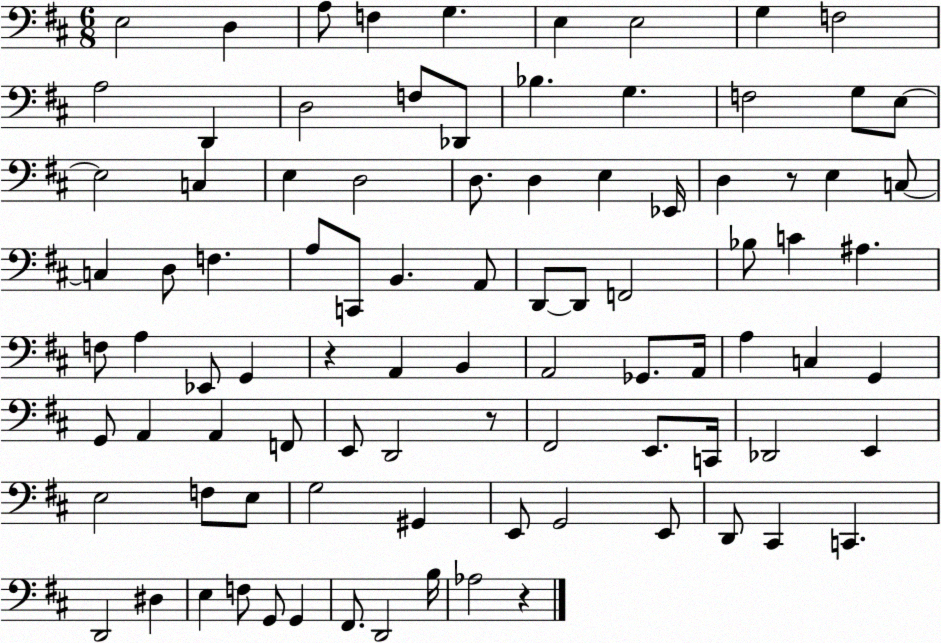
X:1
T:
M:6/8
L:1/8
K:D clef=bass
E,4 D,2 | A, =F,2 G,3 | E,2 E,4 | G,2 =F,4 |
A,4 D,,2 | D,4 =F, _D,, | _B,3 G,3 | =F,4 G, E,- |
E,4 =C,2 | E,2 D,4 | D,3/2 D,2 E,2 _E,,/2 | D,2 z E,2 =C,- |
=C,2 D, =F,3 | A, =C,, B,,3 A,, | D,,- D,, =F,,4 | _B, =C2 ^A,3 |
=F, A,2 _E,, G,,2 | z2 A,,2 B,,2 | A,,4 _G,,3/2 A,,/2 | A,2 =C,2 G,,2 |
G,, A,,2 A,,2 =F,, | E,, D,,4 z | F,,4 E,,3/2 =C,,/2 | _D,,4 E,,2 |
E,4 =F, E, | G,4 ^G,,2 | E,, G,,4 E,, | D,, C,,2 =C,,3 |
D,,4 ^D,2 | E,2 =F, G,, G,,2 | F,,3/2 D,,4 B,/2 | _A,4 z2 |]